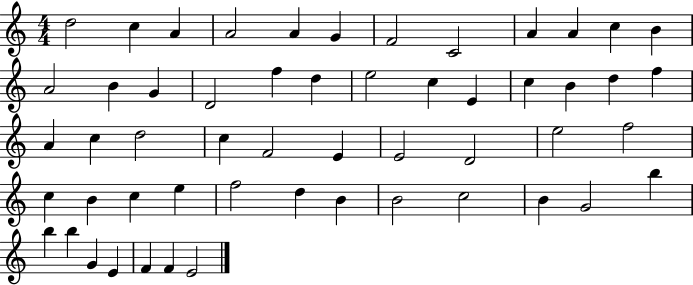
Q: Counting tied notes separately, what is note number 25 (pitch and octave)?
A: F5